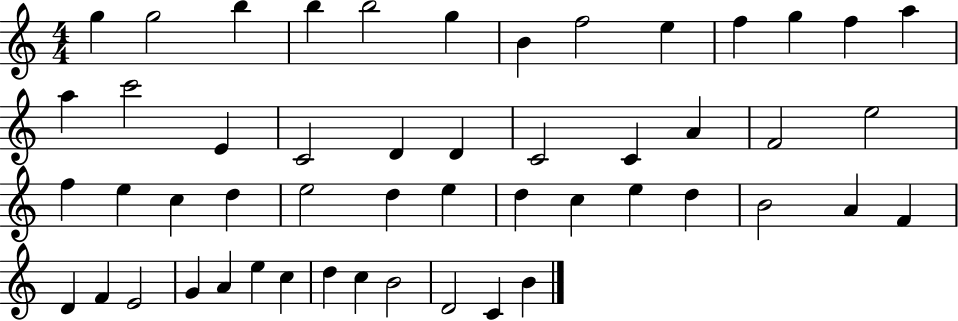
X:1
T:
M:4/4
L:1/8
K:C
g2 g4 b2 | b2 b4 g2 | B2 f4 e2 | f2 g2 f2 a2 |
a2 c'4 E2 | C4 D2 D2 | C4 C2 A2 | F4 e4 |
f2 e2 c2 d2 | e4 d2 e2 | d2 c2 e2 d2 | B4 A2 F2 |
D2 F2 E4 | G2 A2 e2 c2 | d2 c2 B4 | D4 C2 B2 |]